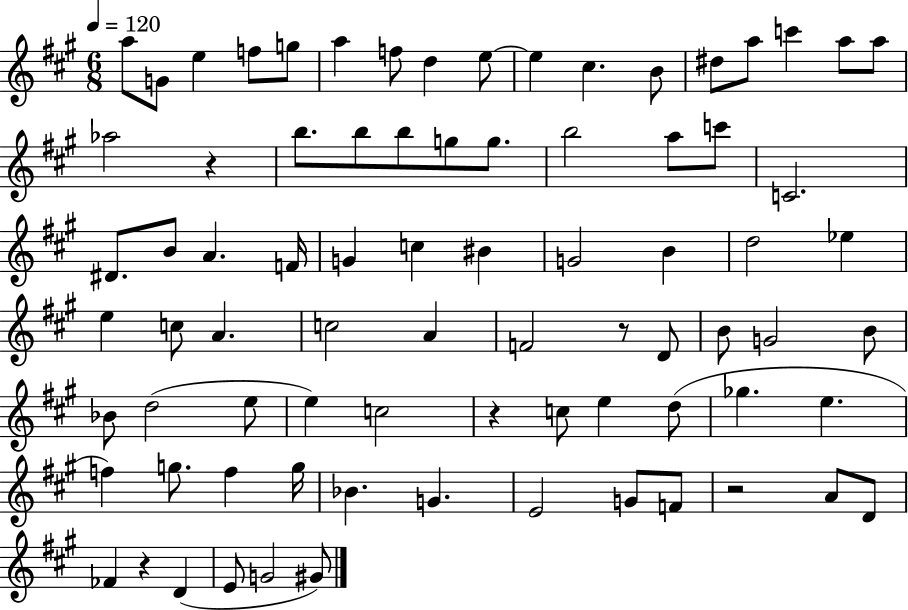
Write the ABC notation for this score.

X:1
T:
M:6/8
L:1/8
Q:1/4=120
K:A
a =G e2 =f =g | a2 =f d2 e- | e2 c3 B | ^d a =c'2 a a |
_a4 z2 | b3/2 b b =g =g3/2 | b4 a =c' | =C6 |
^D3/2 B A3 =F/2 | =G2 =c2 ^B2 | =G4 B2 | d4 _e2 |
e2 =c A3 | =c4 A2 | =F4 z D | B =G4 B |
_B (d4 e | e2) =c4 | z2 =c e2 (d | _g3 e3 |
=f2) =g3/2 =f2 =g/2 | _B3 =G3 | E4 =G =F | z4 A D |
_F2 z2 (D2 | E =G4 ^G) |]